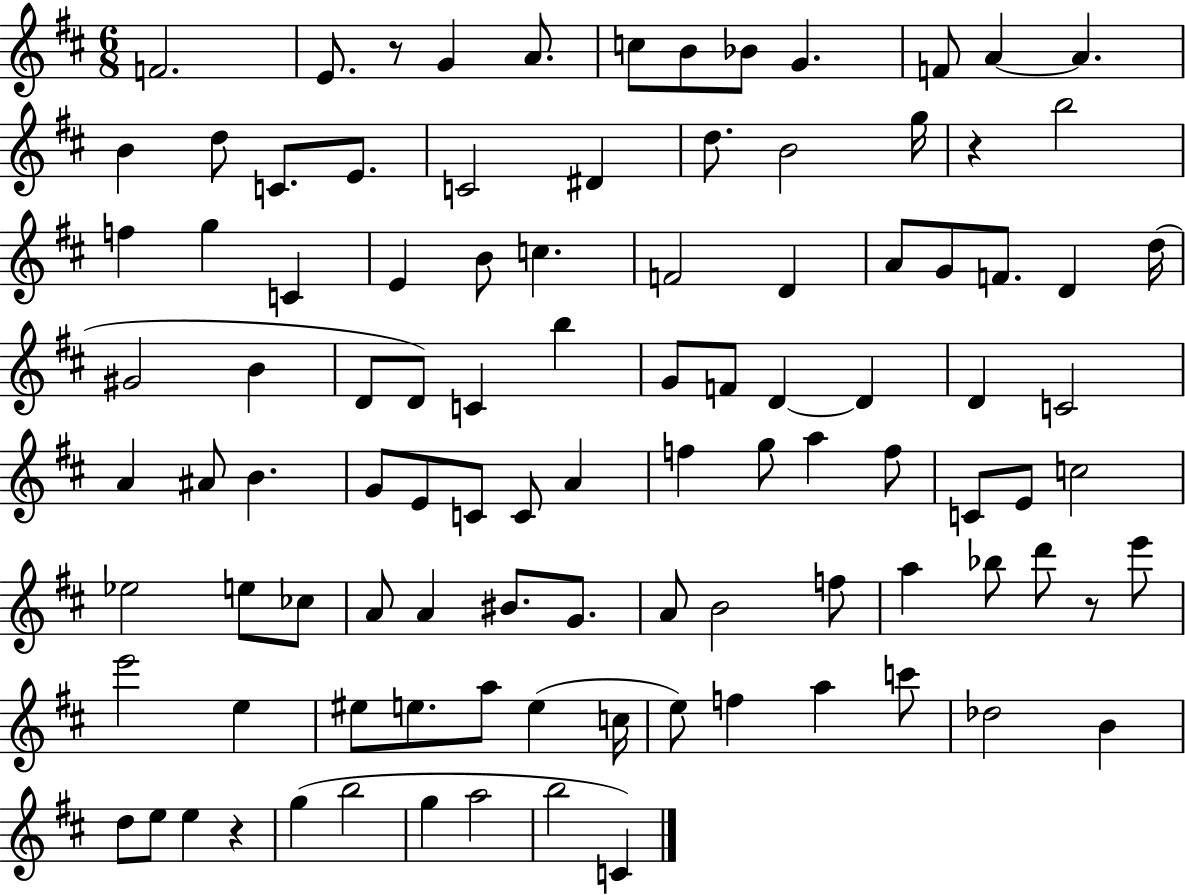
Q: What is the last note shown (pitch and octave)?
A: C4